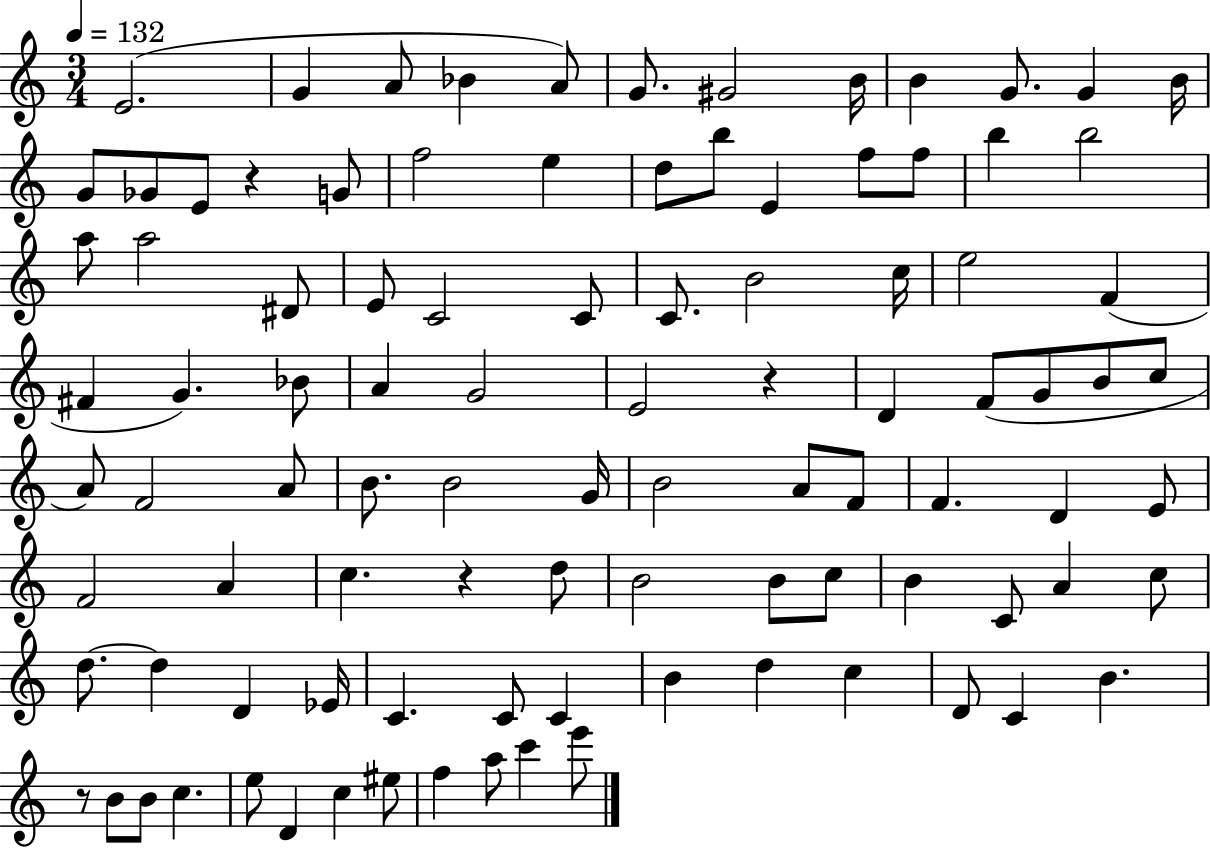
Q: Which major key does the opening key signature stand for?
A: C major